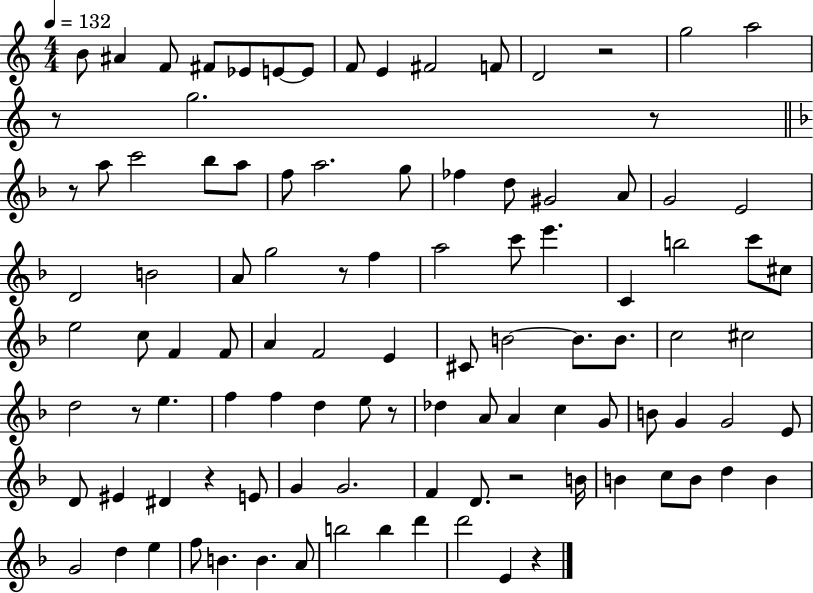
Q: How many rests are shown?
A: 10